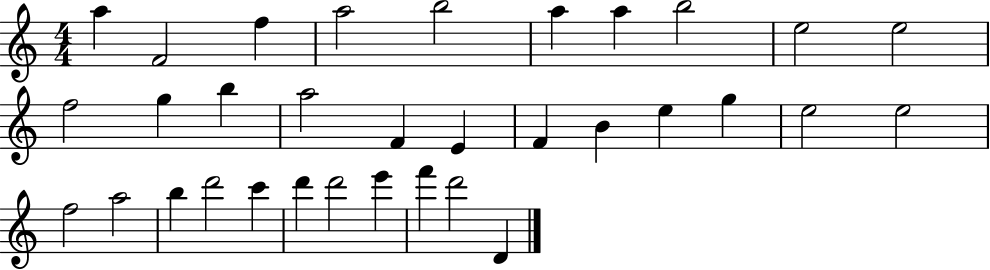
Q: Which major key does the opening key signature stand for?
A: C major